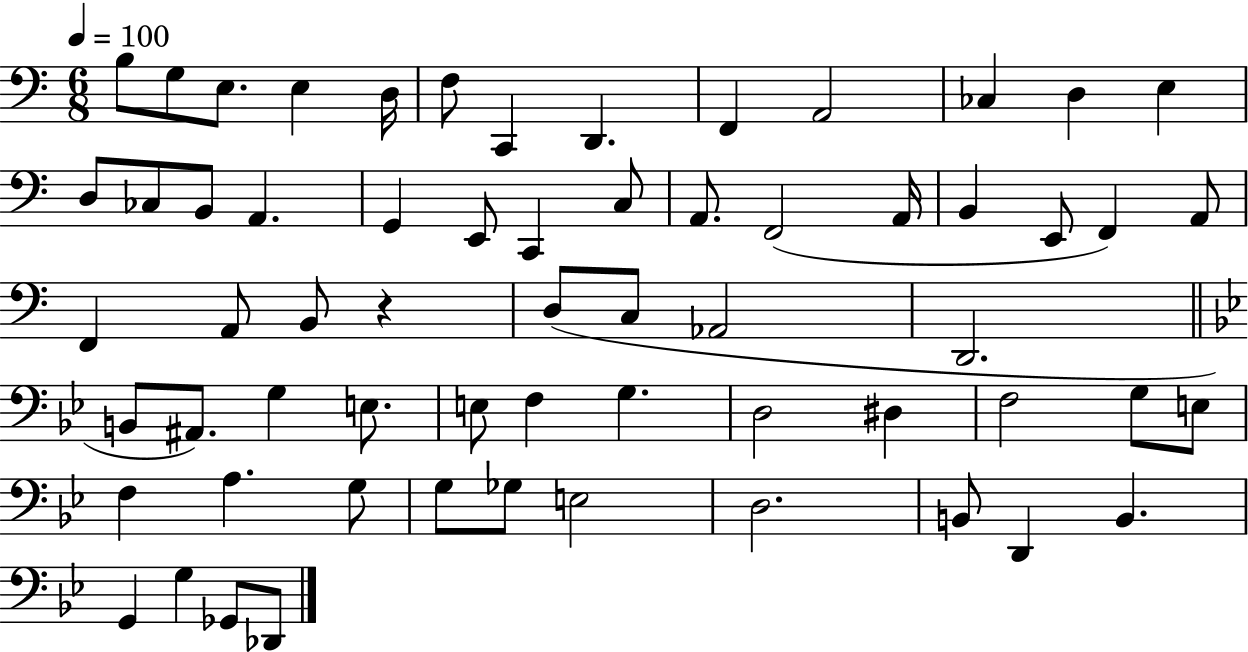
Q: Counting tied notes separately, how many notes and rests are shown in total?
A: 62